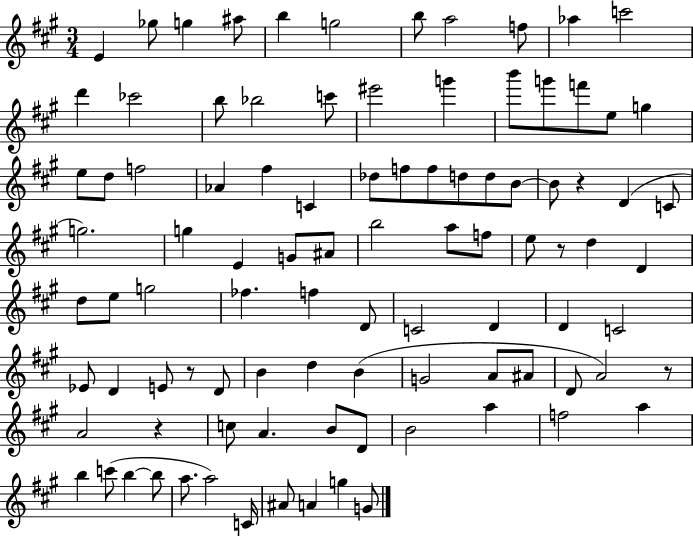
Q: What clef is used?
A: treble